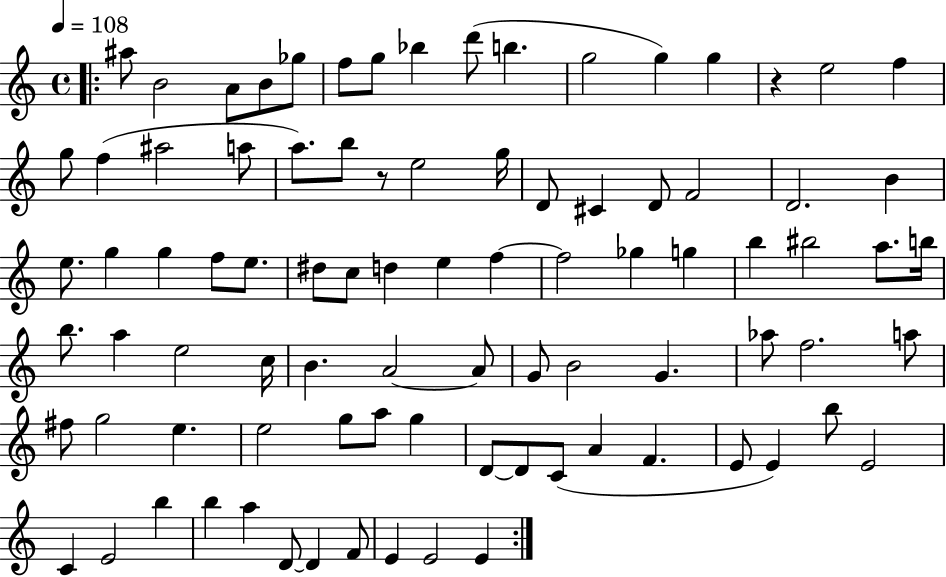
X:1
T:
M:C
L:1/8
Q:1/4=108
K:C
|: ^a B4 =A B _g | f g _b2 (d' =b3 | g4 g2) g2 | z2 e4 f2 |
g (f2 ^a4 =a | a3/2) b z e4 g/2 | D ^C2 D F4 | D6 B2 |
e3/2 g2 g2 f e3/2 | ^d c =d2 e2 f2- | f4 _g2 =g2 | b2 ^b4 a3/2 =b/2 |
b3/2 a2 e4 c/2 | B3 A4- A | G B4 G3 | _a f6 =a |
^f g4 e3 | e4 g a g2 | D- D (C A2 F3 | E E2) b E4 |
C2 E4 b2 | b2 a2 D- D2 F | E2 E4 E2 :|